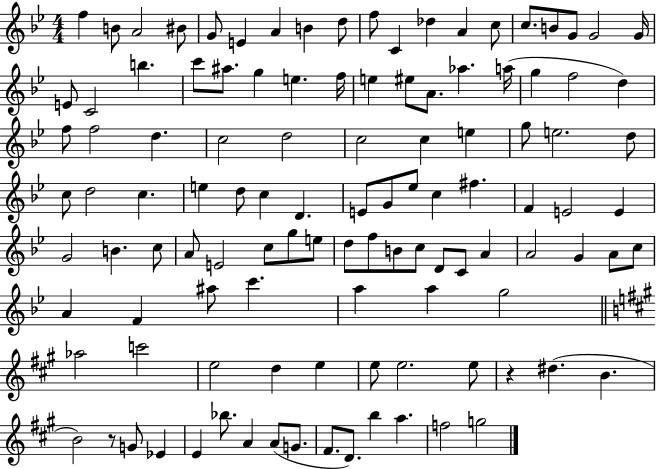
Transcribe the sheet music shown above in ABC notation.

X:1
T:
M:4/4
L:1/8
K:Bb
f2 =B A4 ^B | G =E2 A2 =B2 d | f C2 _d2 A2 c | c3/2 =B G G4 G/2 |
=E C4 =b3 | c' ^a3/2 g2 =e3 f/2 | =e2 ^e A3/2 _a3 (=a/2 | g2 f4 d2) |
f f4 d3 | c4 d4 | c4 c2 =e2 | g =e6 d |
c d4 c3 | =e2 d c2 D3 | =E G _e c2 ^f3 | F2 =E4 =E2 |
G4 =B3 c | A =E4 c g =e | d f =B c D C A2 | A4 G2 A c |
A2 F2 ^a c'3 | a2 a2 g4 ||
K:A
_a4 =c'4 | e4 d2 e2 | e e6 e | z2 (^d3 B3 |
B4) z =G _E2 | E2 _b3/2 A2 (A =G3/2 | F3/2 D3/2) b2 a3 | =f4 =g4 |]